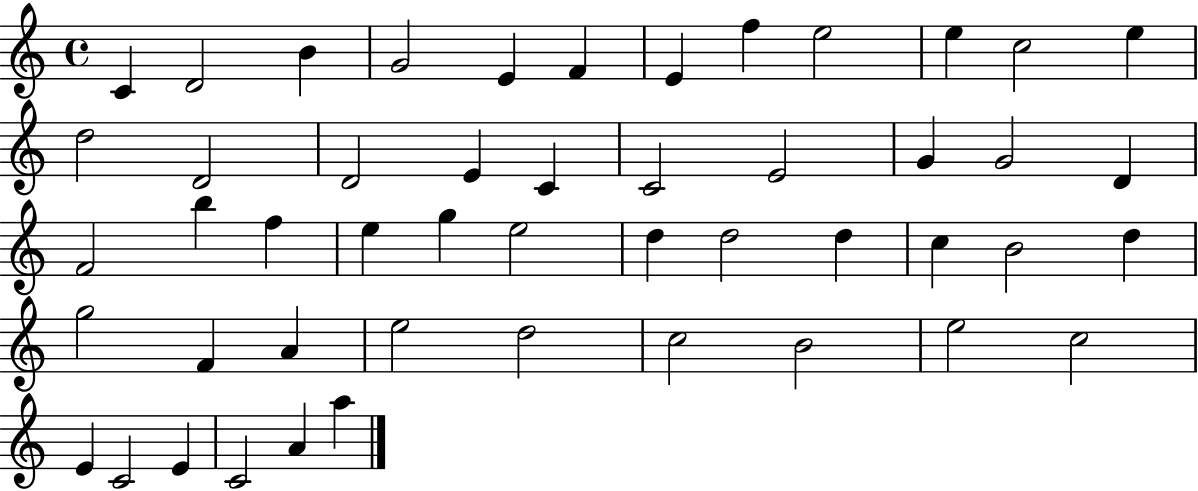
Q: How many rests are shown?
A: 0